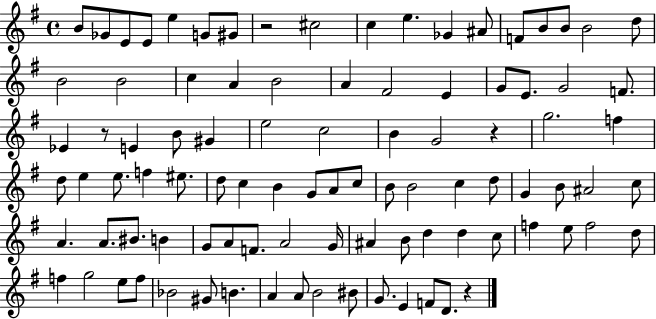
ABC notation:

X:1
T:
M:C
L:1/8
K:G
B _G E E e2 =G ^G | z4 ^c4 | c2 e3 _G2 ^A | =F B B B4 d |
B4 B4 | c2 A2 B4 | A2 F4 E2 | G E3/2 G4 =F3/2 |
_E2 z =E2 B ^G2 | e4 c4 | B2 G4 z2 | g6 =f2 |
d e2 e3/2 =f2 ^e3/2 | d c2 B2 G A c | B B4 c2 d | G2 B ^A4 c |
A3 A3/2 ^B3/2 =B2 | G A =F3/2 A4 G/2 | ^A2 B d2 d2 c | =f2 e =f4 d |
=f2 g4 e =f | _B4 ^G =B3 | A2 A B4 ^B | G3/2 E2 =F D3/2 z2 |]